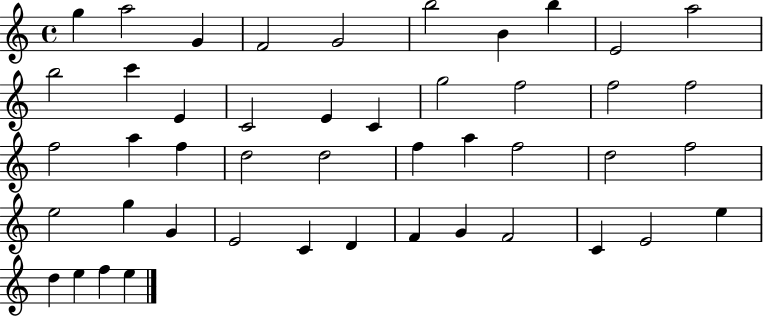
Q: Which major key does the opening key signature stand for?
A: C major